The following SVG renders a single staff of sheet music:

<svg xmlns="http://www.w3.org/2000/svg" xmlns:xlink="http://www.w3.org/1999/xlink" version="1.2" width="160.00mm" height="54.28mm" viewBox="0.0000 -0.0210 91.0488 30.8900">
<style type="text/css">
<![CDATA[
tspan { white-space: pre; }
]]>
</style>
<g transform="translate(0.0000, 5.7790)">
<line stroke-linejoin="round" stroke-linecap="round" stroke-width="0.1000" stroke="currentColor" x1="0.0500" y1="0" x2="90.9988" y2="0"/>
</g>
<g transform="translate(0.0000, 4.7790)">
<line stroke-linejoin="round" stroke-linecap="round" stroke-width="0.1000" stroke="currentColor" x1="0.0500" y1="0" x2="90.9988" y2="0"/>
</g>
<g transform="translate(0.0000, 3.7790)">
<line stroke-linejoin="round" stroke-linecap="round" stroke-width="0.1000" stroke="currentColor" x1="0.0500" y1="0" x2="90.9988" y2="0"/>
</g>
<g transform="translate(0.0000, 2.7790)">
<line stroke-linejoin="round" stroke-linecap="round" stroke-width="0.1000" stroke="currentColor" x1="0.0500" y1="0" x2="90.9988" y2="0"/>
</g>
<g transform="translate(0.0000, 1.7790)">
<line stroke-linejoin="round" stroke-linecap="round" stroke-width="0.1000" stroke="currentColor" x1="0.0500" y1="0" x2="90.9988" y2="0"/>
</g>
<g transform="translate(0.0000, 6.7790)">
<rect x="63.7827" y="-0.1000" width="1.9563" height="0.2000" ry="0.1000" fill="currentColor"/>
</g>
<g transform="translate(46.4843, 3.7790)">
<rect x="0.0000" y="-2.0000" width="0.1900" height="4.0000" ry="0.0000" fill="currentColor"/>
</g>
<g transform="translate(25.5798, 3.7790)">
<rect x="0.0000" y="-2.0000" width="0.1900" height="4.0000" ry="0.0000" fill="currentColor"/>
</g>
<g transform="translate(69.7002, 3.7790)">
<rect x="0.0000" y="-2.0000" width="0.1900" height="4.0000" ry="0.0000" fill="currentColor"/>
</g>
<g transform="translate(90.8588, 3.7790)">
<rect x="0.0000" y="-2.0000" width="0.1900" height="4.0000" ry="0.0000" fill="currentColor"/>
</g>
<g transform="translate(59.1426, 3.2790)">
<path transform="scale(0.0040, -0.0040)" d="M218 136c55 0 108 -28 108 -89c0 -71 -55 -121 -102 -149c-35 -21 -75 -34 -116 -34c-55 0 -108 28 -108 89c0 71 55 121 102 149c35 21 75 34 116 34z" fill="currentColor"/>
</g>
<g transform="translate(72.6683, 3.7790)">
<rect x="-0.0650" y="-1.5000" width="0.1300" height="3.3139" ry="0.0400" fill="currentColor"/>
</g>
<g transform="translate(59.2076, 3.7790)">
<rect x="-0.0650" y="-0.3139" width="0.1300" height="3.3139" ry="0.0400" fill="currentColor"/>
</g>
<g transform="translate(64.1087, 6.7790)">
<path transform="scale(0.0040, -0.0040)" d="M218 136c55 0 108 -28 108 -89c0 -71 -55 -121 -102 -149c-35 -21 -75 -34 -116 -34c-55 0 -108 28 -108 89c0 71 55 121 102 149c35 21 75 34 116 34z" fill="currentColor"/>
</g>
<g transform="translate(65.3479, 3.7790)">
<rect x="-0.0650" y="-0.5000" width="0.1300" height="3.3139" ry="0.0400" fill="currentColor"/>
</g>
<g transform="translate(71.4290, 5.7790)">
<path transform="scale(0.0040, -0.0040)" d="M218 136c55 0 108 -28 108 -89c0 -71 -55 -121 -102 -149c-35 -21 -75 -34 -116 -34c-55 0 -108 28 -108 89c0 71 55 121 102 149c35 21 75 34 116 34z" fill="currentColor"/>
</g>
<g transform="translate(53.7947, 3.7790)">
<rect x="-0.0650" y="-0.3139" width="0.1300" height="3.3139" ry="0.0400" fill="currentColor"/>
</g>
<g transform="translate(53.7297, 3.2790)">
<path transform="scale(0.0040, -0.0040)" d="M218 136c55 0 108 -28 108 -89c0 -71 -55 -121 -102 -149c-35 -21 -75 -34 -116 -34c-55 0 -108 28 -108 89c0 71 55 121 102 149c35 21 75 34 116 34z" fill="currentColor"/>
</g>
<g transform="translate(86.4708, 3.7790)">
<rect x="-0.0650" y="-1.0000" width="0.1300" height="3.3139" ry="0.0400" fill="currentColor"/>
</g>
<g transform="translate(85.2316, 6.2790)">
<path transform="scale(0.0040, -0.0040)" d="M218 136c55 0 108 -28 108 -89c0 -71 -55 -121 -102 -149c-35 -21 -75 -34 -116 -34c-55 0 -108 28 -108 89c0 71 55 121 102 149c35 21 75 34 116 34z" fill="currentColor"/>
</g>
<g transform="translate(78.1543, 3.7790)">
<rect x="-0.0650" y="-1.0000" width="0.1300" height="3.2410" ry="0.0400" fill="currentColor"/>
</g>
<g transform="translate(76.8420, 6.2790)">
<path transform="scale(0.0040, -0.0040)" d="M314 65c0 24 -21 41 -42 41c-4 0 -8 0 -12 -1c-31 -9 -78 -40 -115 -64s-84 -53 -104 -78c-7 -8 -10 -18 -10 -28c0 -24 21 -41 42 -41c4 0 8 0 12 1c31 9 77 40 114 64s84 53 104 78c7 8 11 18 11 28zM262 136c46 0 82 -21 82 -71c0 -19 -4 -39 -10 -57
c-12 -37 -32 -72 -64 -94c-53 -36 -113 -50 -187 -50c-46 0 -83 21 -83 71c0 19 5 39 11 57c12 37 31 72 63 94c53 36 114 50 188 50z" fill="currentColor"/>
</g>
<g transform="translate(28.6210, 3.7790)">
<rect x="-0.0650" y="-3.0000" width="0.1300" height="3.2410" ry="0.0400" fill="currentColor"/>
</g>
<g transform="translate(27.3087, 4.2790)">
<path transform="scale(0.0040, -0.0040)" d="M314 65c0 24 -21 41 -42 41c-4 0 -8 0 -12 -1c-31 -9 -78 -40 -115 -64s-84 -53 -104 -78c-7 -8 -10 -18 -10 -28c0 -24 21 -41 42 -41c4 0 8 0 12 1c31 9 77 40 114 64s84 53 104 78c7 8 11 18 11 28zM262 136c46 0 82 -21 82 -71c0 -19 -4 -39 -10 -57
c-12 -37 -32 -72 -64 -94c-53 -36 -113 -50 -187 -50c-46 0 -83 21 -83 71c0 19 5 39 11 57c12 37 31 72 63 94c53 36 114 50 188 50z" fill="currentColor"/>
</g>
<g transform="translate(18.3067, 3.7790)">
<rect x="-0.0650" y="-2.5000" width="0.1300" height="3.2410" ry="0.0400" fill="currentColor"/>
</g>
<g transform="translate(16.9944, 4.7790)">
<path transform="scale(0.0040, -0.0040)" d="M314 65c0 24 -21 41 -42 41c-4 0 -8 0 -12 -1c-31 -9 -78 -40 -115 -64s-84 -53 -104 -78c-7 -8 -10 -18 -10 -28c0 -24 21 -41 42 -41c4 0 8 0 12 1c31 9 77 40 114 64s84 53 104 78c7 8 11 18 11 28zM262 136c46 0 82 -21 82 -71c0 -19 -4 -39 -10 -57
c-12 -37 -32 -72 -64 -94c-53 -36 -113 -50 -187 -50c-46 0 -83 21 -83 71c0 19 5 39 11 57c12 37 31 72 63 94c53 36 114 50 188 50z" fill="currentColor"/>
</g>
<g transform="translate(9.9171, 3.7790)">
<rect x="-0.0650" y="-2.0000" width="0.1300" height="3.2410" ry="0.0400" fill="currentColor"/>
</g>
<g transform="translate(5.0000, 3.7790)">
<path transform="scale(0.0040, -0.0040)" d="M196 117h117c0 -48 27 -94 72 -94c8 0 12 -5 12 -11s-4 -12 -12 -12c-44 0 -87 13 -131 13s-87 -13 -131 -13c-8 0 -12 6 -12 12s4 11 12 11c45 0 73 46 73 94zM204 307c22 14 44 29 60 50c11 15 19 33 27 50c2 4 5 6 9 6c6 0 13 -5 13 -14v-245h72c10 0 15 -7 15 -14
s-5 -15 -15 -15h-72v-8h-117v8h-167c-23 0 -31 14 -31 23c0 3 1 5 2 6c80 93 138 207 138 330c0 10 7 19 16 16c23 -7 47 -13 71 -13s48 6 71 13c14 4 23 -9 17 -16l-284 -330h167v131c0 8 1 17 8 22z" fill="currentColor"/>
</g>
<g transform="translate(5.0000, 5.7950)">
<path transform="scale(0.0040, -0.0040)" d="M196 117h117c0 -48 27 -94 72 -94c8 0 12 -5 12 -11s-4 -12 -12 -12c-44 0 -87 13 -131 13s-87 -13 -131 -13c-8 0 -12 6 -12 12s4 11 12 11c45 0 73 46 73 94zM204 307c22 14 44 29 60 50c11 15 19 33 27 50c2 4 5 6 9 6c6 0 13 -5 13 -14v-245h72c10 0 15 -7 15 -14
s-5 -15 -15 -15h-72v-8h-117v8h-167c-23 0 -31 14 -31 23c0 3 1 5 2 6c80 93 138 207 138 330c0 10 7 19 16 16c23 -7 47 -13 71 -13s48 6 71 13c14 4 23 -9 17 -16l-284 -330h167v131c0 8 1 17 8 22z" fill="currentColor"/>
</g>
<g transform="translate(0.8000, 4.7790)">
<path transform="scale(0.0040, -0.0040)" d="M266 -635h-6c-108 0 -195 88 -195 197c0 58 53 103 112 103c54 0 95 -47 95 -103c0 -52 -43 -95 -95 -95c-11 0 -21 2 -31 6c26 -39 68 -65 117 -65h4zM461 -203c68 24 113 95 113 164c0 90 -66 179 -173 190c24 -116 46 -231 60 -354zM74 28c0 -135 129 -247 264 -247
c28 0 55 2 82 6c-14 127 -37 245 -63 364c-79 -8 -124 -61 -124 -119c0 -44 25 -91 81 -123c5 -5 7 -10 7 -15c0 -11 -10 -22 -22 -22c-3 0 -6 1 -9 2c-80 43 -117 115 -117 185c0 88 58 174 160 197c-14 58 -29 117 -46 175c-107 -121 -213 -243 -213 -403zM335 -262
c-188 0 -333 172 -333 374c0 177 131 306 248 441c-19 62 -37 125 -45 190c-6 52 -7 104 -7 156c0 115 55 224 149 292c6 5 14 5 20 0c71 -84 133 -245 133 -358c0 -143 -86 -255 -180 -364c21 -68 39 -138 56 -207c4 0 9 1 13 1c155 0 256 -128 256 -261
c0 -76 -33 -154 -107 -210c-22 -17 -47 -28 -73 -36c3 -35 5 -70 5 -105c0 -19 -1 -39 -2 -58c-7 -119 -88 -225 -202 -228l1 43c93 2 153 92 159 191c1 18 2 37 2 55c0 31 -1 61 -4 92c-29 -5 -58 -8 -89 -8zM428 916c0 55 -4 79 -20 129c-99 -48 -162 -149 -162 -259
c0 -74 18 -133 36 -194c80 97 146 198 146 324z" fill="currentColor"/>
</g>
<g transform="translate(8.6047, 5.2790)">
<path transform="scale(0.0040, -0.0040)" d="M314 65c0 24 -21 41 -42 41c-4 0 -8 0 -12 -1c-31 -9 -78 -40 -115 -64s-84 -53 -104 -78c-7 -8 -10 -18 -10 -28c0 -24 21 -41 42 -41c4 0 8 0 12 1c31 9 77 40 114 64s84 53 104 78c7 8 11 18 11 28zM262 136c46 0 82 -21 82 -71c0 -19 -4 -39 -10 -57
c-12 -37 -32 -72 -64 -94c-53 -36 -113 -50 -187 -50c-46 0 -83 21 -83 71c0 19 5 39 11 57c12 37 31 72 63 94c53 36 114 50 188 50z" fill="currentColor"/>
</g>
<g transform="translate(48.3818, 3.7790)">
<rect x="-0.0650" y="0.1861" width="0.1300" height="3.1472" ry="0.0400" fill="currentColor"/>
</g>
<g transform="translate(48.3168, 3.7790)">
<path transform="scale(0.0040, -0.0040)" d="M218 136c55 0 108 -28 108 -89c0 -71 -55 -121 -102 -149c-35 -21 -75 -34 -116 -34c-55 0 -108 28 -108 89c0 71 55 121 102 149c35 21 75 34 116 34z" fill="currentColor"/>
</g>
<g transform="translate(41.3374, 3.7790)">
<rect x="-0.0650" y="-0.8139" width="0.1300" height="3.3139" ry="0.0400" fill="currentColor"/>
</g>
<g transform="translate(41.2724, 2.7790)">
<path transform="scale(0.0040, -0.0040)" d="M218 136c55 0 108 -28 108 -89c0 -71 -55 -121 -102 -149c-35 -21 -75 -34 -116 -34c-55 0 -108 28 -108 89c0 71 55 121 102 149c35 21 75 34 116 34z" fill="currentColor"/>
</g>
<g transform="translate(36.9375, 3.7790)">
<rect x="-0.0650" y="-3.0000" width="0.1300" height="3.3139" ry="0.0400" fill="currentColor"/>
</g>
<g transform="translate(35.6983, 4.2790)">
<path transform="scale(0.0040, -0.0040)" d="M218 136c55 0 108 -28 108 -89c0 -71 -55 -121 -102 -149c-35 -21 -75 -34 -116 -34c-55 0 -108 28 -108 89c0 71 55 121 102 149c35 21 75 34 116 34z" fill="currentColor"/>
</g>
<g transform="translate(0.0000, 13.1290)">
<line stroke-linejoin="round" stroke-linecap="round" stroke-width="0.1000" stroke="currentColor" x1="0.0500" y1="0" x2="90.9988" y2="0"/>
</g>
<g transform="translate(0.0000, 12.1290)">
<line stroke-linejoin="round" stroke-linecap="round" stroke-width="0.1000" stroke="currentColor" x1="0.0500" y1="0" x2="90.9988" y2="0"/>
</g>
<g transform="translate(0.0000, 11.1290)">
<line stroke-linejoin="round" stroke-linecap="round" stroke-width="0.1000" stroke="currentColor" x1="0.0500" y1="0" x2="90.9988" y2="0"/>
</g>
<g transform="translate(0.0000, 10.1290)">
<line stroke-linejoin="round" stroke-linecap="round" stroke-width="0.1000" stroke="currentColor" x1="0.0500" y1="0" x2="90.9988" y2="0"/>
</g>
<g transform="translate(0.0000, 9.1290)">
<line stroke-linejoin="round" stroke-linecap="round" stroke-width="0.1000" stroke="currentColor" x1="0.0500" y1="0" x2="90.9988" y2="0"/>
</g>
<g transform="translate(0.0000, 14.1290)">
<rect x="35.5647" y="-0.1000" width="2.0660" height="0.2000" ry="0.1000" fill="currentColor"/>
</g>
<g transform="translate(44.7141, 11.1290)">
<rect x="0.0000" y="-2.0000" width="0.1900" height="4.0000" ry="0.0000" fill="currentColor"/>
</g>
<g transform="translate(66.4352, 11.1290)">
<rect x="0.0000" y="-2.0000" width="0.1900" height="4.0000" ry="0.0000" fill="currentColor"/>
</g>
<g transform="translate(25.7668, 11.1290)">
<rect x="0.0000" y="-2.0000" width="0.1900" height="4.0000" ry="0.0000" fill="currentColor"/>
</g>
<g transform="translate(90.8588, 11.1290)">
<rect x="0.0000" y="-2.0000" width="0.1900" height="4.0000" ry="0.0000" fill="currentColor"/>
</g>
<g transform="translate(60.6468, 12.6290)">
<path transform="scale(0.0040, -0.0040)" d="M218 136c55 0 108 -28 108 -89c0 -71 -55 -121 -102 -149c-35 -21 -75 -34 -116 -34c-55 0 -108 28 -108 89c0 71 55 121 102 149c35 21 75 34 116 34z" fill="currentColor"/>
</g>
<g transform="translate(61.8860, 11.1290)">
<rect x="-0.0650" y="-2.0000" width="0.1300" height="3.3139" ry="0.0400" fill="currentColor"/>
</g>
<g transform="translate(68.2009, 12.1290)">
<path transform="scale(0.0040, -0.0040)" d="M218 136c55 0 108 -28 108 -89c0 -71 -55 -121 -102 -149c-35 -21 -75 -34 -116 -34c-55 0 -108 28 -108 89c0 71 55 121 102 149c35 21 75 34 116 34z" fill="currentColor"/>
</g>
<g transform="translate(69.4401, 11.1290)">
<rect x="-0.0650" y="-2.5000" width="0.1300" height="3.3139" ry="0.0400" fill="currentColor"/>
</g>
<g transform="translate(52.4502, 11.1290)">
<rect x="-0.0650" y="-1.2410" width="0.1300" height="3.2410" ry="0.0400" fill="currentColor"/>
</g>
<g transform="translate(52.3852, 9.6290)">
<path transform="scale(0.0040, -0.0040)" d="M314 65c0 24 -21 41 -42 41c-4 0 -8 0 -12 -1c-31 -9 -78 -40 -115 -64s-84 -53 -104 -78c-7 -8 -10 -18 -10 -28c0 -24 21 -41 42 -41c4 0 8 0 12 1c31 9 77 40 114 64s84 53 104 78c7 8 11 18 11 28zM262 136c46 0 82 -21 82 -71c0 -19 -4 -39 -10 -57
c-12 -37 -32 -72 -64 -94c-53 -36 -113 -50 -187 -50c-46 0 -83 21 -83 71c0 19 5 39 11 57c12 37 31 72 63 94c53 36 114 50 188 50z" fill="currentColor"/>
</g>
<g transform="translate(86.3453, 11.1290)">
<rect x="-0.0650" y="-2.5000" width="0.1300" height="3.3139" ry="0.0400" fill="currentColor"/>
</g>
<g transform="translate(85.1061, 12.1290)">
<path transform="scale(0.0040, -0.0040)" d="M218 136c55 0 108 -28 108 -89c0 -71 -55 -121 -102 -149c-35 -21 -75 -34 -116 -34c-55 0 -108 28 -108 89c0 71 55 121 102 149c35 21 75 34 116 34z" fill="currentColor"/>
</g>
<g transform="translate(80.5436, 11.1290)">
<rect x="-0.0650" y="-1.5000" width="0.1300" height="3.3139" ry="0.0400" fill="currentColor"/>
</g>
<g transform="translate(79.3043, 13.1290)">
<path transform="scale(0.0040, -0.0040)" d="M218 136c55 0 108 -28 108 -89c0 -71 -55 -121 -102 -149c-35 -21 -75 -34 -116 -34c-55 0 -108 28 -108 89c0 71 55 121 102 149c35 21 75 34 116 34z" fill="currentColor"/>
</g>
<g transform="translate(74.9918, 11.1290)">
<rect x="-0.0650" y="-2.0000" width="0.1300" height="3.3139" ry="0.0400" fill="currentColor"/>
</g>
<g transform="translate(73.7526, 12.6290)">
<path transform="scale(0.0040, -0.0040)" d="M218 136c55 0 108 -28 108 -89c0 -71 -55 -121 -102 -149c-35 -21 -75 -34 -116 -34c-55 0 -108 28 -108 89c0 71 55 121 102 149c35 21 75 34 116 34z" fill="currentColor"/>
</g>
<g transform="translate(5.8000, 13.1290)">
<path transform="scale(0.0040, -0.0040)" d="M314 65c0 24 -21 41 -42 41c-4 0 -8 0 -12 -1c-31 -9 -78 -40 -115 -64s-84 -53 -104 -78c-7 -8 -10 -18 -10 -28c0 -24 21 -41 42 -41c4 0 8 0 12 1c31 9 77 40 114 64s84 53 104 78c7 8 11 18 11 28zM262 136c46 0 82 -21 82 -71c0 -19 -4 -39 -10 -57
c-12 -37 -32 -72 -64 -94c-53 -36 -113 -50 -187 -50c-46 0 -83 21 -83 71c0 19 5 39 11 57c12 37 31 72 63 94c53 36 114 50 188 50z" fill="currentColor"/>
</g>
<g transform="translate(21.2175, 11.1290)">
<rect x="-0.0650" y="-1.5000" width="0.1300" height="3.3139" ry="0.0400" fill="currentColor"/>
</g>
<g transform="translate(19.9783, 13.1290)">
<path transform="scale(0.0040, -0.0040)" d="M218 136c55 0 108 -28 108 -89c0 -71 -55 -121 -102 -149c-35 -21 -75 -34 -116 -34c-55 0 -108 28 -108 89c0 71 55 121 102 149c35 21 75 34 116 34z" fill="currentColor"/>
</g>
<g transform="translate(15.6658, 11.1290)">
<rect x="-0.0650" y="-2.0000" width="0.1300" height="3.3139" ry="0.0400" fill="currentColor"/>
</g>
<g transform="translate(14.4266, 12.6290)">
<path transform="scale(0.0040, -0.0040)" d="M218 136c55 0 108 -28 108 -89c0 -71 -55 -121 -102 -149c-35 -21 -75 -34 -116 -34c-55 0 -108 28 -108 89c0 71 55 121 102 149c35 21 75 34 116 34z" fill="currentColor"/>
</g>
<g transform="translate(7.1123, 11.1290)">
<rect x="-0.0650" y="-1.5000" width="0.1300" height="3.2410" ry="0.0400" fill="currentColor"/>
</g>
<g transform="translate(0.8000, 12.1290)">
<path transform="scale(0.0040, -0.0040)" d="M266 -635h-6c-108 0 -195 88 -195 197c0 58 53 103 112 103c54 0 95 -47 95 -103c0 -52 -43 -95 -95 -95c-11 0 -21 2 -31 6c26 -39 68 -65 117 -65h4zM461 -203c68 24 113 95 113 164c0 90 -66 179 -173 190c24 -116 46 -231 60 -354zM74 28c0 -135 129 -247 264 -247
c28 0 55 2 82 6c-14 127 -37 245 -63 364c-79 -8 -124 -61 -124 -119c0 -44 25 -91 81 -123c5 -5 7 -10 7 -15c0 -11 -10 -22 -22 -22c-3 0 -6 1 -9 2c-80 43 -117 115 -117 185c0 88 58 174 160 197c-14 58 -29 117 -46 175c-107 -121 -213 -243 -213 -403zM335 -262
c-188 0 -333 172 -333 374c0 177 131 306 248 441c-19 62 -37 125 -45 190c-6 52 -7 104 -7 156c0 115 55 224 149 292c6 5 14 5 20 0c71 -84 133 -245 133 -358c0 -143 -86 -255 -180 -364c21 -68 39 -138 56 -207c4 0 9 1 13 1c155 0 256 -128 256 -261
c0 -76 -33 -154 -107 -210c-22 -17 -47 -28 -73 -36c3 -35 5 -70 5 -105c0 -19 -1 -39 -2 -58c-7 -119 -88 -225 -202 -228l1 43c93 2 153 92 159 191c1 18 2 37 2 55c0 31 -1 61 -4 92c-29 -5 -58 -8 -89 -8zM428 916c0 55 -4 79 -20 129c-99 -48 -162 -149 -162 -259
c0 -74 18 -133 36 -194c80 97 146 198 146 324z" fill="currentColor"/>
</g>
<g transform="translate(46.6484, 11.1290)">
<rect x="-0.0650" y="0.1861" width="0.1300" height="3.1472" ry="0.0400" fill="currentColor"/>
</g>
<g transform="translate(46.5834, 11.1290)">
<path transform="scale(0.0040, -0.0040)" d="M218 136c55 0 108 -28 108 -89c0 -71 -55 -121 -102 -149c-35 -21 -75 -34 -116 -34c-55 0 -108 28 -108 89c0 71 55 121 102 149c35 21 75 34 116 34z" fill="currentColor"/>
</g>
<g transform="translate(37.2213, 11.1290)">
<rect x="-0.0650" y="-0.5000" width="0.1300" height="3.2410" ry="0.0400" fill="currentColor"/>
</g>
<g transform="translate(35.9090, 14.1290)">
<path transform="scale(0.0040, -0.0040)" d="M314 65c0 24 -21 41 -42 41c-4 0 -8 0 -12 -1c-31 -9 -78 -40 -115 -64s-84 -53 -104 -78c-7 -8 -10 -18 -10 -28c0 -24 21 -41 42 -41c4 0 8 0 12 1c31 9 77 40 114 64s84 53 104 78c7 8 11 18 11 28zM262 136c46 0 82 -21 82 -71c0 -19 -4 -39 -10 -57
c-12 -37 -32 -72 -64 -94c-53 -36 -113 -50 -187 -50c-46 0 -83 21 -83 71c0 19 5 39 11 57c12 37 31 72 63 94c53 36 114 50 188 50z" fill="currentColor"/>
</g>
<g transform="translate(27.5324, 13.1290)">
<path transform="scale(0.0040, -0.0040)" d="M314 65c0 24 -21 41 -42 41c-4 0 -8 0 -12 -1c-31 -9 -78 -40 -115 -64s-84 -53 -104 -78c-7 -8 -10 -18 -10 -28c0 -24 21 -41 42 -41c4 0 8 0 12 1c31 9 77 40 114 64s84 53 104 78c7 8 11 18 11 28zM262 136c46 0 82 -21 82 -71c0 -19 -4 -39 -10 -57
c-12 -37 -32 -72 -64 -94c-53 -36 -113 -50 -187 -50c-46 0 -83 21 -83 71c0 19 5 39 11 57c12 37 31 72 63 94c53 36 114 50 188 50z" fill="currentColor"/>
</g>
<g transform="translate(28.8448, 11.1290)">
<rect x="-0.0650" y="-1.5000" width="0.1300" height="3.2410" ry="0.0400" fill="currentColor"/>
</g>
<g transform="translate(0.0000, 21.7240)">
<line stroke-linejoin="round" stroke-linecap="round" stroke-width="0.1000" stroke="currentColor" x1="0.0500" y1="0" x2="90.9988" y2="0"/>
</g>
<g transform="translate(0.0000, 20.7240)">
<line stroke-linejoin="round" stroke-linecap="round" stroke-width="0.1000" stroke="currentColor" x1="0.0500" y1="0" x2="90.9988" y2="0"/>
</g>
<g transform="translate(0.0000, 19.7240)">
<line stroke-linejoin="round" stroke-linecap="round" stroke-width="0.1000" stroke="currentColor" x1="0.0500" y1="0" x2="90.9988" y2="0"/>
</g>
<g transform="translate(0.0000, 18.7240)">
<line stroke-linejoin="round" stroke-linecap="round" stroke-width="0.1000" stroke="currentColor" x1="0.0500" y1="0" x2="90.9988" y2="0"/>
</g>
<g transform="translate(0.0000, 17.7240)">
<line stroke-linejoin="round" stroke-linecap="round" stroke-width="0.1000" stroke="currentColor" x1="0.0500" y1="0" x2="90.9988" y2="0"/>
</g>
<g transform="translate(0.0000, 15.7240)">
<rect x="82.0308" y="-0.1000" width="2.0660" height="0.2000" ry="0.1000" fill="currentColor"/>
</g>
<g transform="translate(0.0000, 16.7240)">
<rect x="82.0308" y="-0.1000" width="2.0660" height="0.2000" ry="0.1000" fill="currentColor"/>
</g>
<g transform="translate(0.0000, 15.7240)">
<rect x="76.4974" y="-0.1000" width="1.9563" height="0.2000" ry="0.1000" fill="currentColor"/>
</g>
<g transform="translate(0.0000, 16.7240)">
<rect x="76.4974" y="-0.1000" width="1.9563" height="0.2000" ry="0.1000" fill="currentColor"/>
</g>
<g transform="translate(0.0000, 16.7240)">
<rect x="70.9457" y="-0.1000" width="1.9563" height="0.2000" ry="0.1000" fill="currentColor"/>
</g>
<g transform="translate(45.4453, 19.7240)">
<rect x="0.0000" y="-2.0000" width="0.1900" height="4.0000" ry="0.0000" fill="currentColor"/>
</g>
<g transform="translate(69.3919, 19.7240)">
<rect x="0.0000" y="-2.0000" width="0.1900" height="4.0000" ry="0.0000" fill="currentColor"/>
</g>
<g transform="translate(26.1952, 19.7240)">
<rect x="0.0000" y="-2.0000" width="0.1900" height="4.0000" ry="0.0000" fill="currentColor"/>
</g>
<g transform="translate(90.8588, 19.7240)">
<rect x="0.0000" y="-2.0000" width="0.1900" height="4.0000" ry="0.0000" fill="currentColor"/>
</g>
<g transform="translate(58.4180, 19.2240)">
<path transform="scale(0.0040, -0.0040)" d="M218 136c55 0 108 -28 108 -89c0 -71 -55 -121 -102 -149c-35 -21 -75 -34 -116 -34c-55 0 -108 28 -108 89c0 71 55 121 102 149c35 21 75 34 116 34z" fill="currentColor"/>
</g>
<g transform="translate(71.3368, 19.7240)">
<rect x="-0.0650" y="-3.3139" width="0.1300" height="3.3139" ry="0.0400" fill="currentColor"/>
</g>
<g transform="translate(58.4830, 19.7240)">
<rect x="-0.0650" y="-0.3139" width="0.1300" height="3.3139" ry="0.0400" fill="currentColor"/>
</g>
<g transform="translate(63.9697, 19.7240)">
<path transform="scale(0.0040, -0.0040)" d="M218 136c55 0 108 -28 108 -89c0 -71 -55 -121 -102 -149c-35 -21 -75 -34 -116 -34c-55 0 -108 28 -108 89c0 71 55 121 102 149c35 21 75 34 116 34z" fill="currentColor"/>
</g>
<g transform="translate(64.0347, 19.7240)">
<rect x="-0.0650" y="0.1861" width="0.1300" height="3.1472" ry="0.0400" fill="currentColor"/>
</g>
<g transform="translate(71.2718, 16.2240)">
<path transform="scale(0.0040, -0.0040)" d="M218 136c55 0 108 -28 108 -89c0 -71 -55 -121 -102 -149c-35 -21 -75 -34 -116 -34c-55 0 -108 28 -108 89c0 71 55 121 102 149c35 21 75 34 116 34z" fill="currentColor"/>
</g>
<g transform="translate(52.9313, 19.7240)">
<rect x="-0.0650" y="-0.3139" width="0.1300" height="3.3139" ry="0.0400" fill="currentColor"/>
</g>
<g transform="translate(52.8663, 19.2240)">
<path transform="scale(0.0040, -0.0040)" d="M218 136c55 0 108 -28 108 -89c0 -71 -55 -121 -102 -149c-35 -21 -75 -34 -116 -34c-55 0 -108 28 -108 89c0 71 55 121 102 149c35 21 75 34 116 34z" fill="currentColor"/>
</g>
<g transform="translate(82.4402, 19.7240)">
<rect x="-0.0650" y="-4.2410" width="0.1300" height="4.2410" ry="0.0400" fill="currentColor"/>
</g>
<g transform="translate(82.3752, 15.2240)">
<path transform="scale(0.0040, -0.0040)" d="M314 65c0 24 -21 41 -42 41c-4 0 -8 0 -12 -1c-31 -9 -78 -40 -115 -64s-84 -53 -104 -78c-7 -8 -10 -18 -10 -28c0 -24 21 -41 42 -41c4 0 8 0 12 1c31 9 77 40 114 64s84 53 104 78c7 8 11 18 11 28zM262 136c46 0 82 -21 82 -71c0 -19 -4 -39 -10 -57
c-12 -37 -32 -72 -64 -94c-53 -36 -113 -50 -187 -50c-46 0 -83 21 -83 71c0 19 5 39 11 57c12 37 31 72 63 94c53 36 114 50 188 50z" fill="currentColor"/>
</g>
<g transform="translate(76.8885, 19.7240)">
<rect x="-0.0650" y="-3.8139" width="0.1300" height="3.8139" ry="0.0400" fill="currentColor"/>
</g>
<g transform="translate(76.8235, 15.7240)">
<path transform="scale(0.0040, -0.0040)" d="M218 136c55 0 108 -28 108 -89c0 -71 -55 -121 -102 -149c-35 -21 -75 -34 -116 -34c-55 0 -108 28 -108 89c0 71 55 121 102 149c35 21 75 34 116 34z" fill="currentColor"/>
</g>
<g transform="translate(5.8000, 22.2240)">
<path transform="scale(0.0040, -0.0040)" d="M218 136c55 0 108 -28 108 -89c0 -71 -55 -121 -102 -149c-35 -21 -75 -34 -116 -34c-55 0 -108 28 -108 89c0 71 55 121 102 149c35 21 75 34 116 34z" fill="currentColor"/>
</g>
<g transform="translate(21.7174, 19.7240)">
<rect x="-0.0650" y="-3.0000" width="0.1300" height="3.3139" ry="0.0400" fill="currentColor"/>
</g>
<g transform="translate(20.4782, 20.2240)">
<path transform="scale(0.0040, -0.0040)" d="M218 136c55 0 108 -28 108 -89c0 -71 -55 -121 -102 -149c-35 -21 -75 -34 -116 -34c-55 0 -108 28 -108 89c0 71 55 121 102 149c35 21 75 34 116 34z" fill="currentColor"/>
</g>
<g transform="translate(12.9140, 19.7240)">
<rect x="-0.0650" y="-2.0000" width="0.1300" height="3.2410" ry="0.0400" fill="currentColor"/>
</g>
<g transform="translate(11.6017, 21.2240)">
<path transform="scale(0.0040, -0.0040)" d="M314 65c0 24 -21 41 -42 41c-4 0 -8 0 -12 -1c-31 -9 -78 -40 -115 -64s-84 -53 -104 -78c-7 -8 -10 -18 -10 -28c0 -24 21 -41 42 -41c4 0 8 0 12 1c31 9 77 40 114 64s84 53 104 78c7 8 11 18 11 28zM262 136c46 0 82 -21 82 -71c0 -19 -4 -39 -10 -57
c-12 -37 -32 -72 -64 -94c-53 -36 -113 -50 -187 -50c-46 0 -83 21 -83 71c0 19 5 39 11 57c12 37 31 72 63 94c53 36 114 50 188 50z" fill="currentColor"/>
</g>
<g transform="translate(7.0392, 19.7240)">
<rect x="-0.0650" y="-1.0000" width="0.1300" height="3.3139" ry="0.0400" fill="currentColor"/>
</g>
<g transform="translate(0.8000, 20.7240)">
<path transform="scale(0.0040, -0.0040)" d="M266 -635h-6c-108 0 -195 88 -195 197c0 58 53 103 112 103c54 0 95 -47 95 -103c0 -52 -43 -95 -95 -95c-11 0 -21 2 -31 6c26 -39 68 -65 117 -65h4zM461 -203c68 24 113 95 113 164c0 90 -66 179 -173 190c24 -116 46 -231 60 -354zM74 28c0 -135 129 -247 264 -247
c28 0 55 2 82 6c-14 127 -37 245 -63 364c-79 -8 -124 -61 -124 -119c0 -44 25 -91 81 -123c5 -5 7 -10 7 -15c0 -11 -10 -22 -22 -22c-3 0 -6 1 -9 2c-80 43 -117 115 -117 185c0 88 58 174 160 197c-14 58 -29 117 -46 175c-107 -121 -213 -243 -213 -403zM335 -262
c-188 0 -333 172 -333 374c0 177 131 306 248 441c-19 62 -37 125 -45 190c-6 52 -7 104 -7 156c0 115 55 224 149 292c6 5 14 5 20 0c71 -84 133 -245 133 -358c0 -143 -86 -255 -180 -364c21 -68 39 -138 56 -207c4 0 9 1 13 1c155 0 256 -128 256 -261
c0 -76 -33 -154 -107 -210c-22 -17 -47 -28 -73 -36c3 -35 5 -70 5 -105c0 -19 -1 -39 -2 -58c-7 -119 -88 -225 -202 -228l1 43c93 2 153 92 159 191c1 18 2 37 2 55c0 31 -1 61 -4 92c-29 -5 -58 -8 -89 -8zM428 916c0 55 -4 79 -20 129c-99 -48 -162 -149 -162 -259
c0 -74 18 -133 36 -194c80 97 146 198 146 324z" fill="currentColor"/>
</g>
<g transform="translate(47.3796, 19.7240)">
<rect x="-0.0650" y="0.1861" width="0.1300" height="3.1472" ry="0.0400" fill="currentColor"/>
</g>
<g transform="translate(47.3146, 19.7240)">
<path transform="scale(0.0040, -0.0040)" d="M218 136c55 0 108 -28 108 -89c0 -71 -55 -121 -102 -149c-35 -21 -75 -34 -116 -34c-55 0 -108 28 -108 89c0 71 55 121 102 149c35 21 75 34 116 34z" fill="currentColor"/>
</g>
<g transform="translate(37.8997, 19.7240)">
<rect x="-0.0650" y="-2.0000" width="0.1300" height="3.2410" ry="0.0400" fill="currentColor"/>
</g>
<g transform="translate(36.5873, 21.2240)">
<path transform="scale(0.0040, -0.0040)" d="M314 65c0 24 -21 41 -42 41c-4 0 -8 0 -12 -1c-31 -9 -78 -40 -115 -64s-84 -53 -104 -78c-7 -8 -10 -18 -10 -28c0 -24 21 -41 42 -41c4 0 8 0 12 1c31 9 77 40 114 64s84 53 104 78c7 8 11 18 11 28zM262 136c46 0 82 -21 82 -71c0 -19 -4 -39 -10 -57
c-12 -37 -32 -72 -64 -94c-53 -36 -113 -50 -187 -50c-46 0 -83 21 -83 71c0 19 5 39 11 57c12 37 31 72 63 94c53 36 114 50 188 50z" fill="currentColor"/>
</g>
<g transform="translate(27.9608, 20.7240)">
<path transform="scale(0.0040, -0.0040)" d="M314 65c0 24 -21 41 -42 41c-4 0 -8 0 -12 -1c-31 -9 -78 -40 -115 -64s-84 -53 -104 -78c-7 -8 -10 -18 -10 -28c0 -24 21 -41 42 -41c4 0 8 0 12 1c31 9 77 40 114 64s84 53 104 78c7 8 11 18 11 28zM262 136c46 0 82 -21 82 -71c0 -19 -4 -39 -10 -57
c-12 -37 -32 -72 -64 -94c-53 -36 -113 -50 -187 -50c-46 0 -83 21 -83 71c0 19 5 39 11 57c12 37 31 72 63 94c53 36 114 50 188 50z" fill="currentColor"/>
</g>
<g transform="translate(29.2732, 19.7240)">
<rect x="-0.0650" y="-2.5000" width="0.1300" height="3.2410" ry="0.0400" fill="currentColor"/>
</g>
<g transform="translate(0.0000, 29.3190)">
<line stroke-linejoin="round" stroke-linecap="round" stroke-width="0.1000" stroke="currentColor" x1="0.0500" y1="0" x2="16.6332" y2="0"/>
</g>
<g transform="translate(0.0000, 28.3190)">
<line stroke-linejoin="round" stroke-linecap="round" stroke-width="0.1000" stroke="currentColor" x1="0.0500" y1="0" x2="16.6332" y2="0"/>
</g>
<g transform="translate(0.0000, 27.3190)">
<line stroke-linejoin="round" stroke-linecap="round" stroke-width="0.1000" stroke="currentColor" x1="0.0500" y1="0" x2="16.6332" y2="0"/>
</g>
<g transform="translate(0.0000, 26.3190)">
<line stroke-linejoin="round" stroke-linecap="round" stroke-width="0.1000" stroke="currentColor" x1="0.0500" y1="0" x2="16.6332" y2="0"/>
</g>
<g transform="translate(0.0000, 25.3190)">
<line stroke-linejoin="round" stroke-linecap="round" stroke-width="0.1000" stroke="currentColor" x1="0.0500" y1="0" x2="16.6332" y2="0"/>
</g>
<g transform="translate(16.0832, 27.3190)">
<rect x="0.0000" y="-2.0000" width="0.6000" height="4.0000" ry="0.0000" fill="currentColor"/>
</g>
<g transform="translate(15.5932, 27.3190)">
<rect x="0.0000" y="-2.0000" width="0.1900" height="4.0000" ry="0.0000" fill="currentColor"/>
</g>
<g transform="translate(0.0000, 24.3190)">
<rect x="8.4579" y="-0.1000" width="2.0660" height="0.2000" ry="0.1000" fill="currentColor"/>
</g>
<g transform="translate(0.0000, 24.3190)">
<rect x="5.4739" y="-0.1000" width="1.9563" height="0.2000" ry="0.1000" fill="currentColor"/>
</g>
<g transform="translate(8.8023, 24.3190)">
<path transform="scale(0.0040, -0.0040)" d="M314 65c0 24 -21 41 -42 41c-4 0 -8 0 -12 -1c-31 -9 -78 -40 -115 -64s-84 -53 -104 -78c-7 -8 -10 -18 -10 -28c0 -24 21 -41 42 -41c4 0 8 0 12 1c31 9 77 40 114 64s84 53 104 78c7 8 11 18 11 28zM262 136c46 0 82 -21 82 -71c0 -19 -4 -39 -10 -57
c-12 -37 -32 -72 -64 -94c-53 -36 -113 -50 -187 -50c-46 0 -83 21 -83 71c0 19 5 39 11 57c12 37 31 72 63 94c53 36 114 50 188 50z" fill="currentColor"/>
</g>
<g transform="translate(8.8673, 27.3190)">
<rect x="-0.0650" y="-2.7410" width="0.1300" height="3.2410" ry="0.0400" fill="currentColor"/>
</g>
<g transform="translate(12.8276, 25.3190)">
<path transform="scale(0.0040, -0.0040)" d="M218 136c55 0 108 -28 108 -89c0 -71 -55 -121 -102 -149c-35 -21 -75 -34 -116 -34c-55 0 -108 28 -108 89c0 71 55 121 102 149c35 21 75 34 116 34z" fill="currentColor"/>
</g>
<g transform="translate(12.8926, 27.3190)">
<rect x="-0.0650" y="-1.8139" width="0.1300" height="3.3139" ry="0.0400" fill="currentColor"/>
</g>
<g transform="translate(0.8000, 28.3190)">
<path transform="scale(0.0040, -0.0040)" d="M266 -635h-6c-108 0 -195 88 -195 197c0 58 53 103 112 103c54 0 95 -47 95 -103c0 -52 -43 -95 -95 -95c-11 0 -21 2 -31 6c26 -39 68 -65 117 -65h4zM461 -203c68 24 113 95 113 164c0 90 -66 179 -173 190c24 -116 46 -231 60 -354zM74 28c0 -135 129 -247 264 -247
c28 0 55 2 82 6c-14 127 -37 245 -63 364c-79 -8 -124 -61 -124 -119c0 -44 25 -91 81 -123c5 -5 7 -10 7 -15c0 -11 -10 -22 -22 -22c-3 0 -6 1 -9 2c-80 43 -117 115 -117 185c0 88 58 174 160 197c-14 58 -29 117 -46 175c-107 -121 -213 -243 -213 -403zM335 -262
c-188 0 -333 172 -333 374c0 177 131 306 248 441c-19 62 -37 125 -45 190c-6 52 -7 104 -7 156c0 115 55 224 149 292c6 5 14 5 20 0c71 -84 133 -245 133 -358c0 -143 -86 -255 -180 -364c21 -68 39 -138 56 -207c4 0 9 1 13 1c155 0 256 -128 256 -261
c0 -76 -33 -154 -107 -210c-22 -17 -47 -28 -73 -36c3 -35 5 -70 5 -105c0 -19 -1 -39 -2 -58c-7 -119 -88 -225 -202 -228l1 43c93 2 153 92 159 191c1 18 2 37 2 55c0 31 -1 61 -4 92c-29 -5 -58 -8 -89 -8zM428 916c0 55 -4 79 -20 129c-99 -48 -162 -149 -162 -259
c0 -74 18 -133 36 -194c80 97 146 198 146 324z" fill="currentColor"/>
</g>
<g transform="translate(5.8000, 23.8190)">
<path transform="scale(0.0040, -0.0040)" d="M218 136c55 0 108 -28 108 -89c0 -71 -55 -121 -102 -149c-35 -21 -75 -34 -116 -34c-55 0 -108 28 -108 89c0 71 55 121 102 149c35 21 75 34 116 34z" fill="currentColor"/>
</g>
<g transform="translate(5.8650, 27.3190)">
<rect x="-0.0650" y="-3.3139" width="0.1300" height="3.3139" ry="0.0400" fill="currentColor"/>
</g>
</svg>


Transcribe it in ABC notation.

X:1
T:
M:4/4
L:1/8
K:C
F4 G4 | A4 A2 d2 | B2 c2 c2 C2 | E2 D4 D2 |
E4 F2 E2 | E4 C4 | B2 e4 F2 | G2 F2 E2 G2 |
D2 F4 A2 | G4 F4 | B2 c2 c2 B2 | b2 c'2 d'4 |
b2 a4 f2 |]